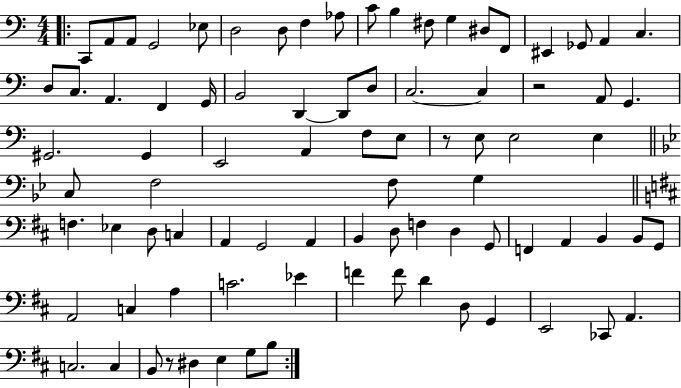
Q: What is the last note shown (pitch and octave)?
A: B3